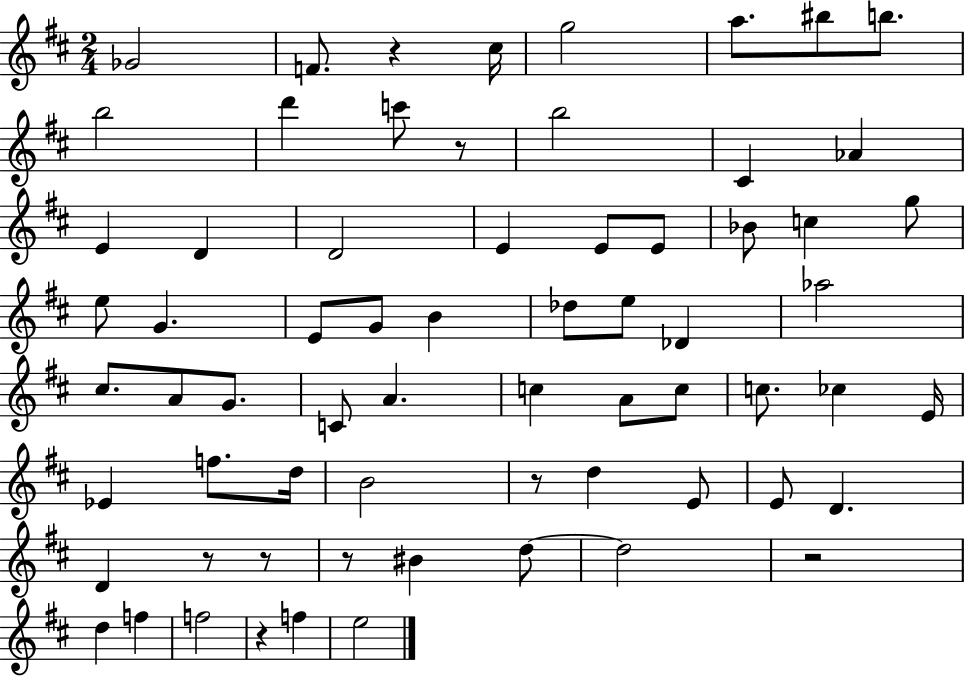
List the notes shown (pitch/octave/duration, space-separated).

Gb4/h F4/e. R/q C#5/s G5/h A5/e. B#5/e B5/e. B5/h D6/q C6/e R/e B5/h C#4/q Ab4/q E4/q D4/q D4/h E4/q E4/e E4/e Bb4/e C5/q G5/e E5/e G4/q. E4/e G4/e B4/q Db5/e E5/e Db4/q Ab5/h C#5/e. A4/e G4/e. C4/e A4/q. C5/q A4/e C5/e C5/e. Cb5/q E4/s Eb4/q F5/e. D5/s B4/h R/e D5/q E4/e E4/e D4/q. D4/q R/e R/e R/e B#4/q D5/e D5/h R/h D5/q F5/q F5/h R/q F5/q E5/h